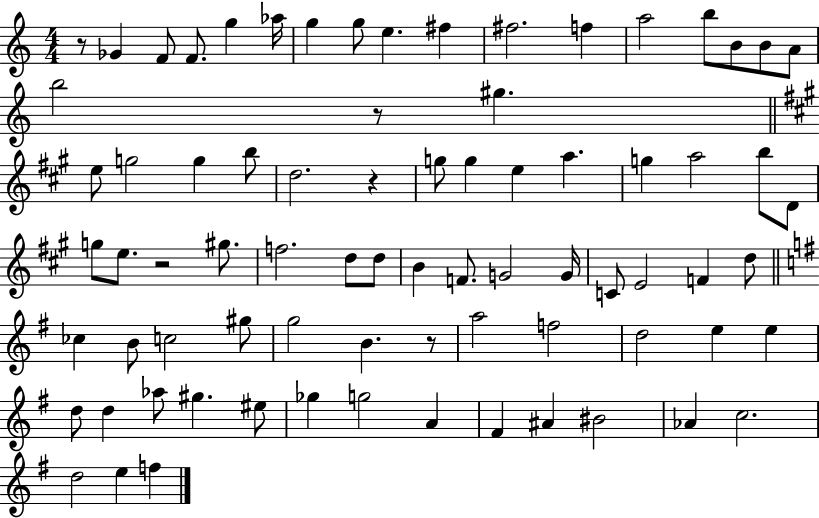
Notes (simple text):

R/e Gb4/q F4/e F4/e. G5/q Ab5/s G5/q G5/e E5/q. F#5/q F#5/h. F5/q A5/h B5/e B4/e B4/e A4/e B5/h R/e G#5/q. E5/e G5/h G5/q B5/e D5/h. R/q G5/e G5/q E5/q A5/q. G5/q A5/h B5/e D4/e G5/e E5/e. R/h G#5/e. F5/h. D5/e D5/e B4/q F4/e. G4/h G4/s C4/e E4/h F4/q D5/e Cb5/q B4/e C5/h G#5/e G5/h B4/q. R/e A5/h F5/h D5/h E5/q E5/q D5/e D5/q Ab5/e G#5/q. E#5/e Gb5/q G5/h A4/q F#4/q A#4/q B#4/h Ab4/q C5/h. D5/h E5/q F5/q